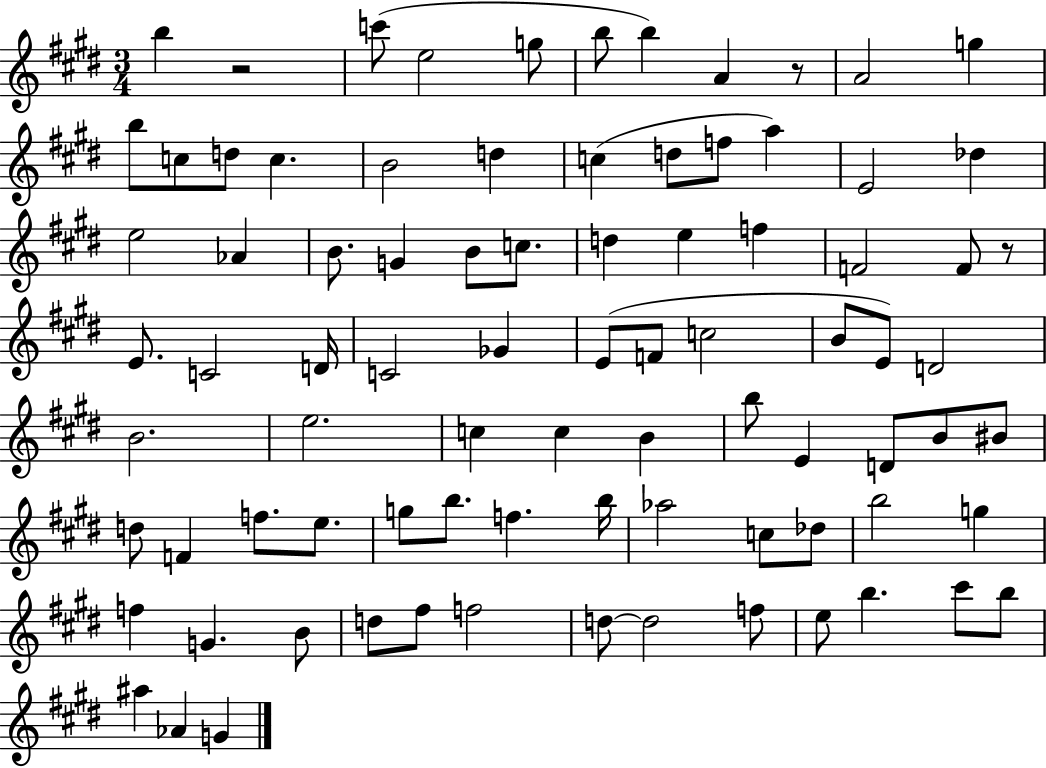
X:1
T:
M:3/4
L:1/8
K:E
b2 z4 | (=c' e4 =g | b b2) A2 z | A4 =g2 |
b =c =d =c3 | B4 =d2 | (=c2 =d =f a2) | E4 _d2 |
e4 _A2 | B3/2 =G2 B =c3/2 | =d2 e2 =f2 | =F4 =F z |
E3/2 =C4 =D/2 | =C4 _G2 | (E =F =c4 | B E) =D4 |
B6 | e6 | =c2 =c2 B2 | b E2 =D B ^B |
=d =F2 =f3/2 e3/2 | =g b3/2 =f3 b/2 | _a4 =c _d | b4 =g2 |
=f2 =G3 B | =d f =f4 | =d- =d4 =f | e b3 c' b |
^a2 _A2 =G2 |]